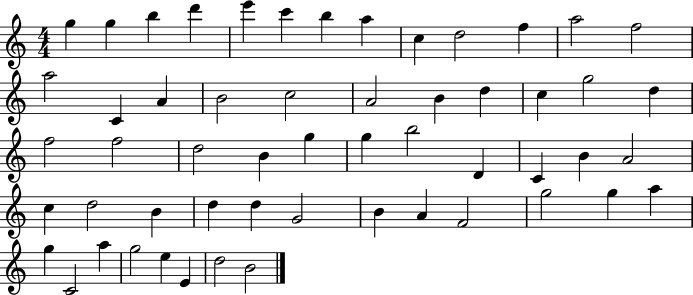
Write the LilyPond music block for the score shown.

{
  \clef treble
  \numericTimeSignature
  \time 4/4
  \key c \major
  g''4 g''4 b''4 d'''4 | e'''4 c'''4 b''4 a''4 | c''4 d''2 f''4 | a''2 f''2 | \break a''2 c'4 a'4 | b'2 c''2 | a'2 b'4 d''4 | c''4 g''2 d''4 | \break f''2 f''2 | d''2 b'4 g''4 | g''4 b''2 d'4 | c'4 b'4 a'2 | \break c''4 d''2 b'4 | d''4 d''4 g'2 | b'4 a'4 f'2 | g''2 g''4 a''4 | \break g''4 c'2 a''4 | g''2 e''4 e'4 | d''2 b'2 | \bar "|."
}